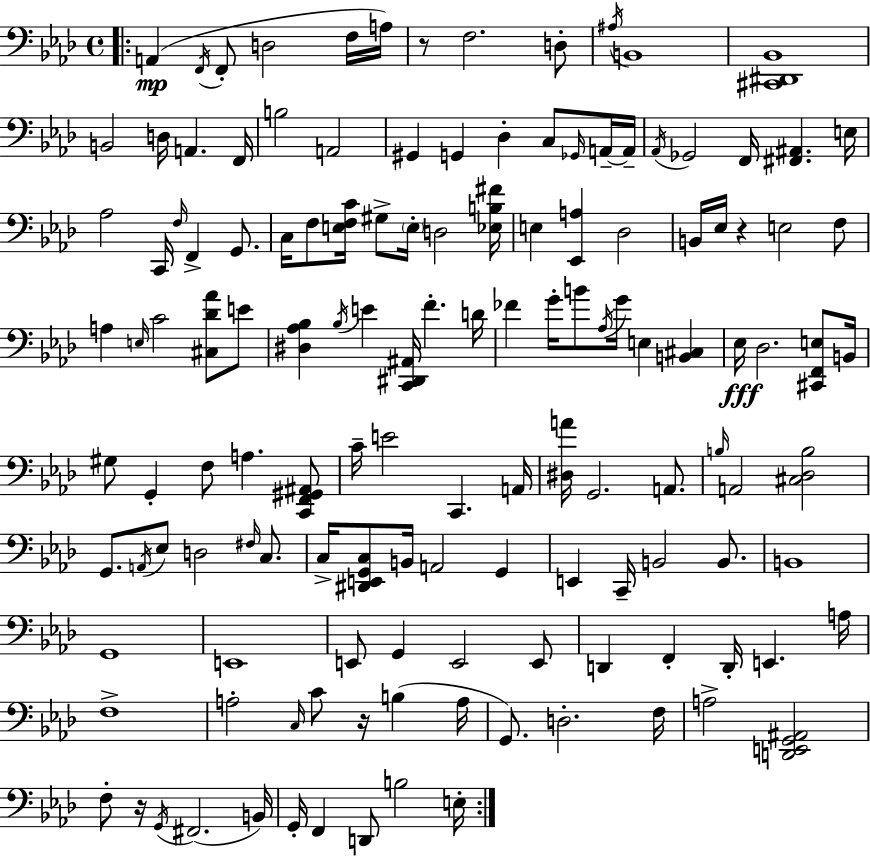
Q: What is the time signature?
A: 4/4